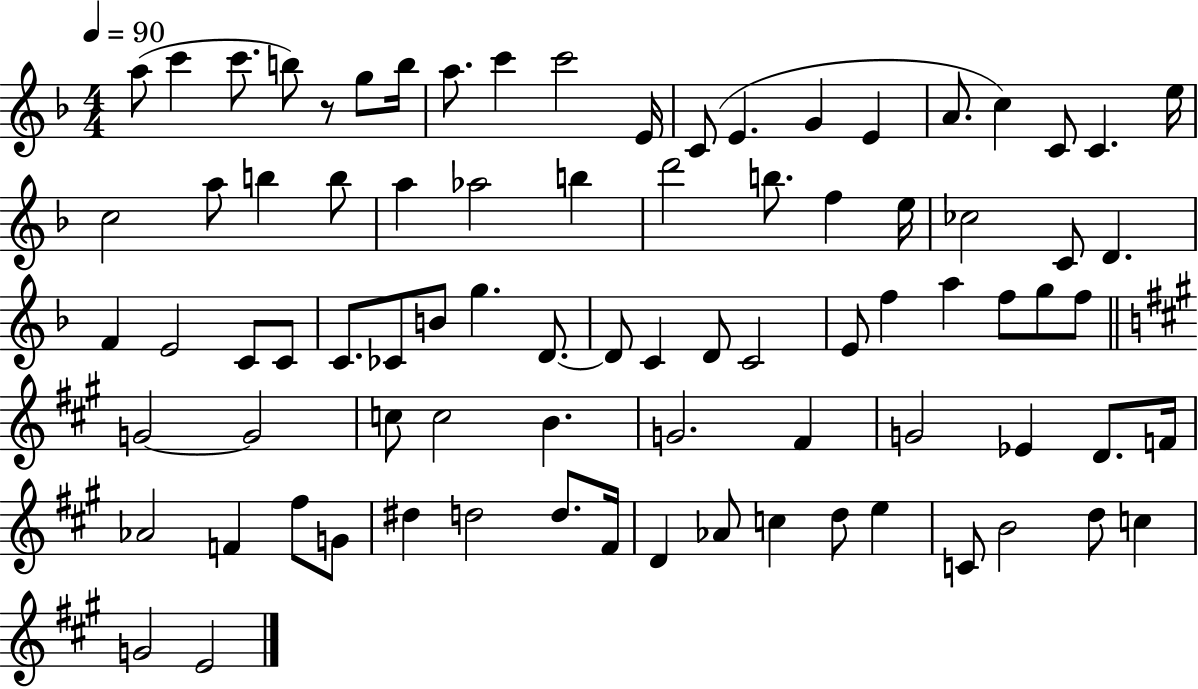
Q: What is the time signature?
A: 4/4